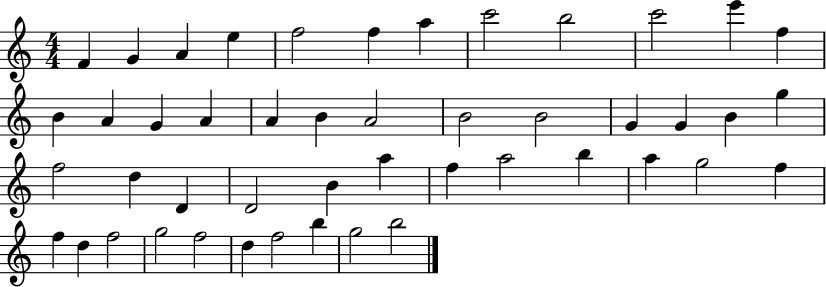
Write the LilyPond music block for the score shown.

{
  \clef treble
  \numericTimeSignature
  \time 4/4
  \key c \major
  f'4 g'4 a'4 e''4 | f''2 f''4 a''4 | c'''2 b''2 | c'''2 e'''4 f''4 | \break b'4 a'4 g'4 a'4 | a'4 b'4 a'2 | b'2 b'2 | g'4 g'4 b'4 g''4 | \break f''2 d''4 d'4 | d'2 b'4 a''4 | f''4 a''2 b''4 | a''4 g''2 f''4 | \break f''4 d''4 f''2 | g''2 f''2 | d''4 f''2 b''4 | g''2 b''2 | \break \bar "|."
}